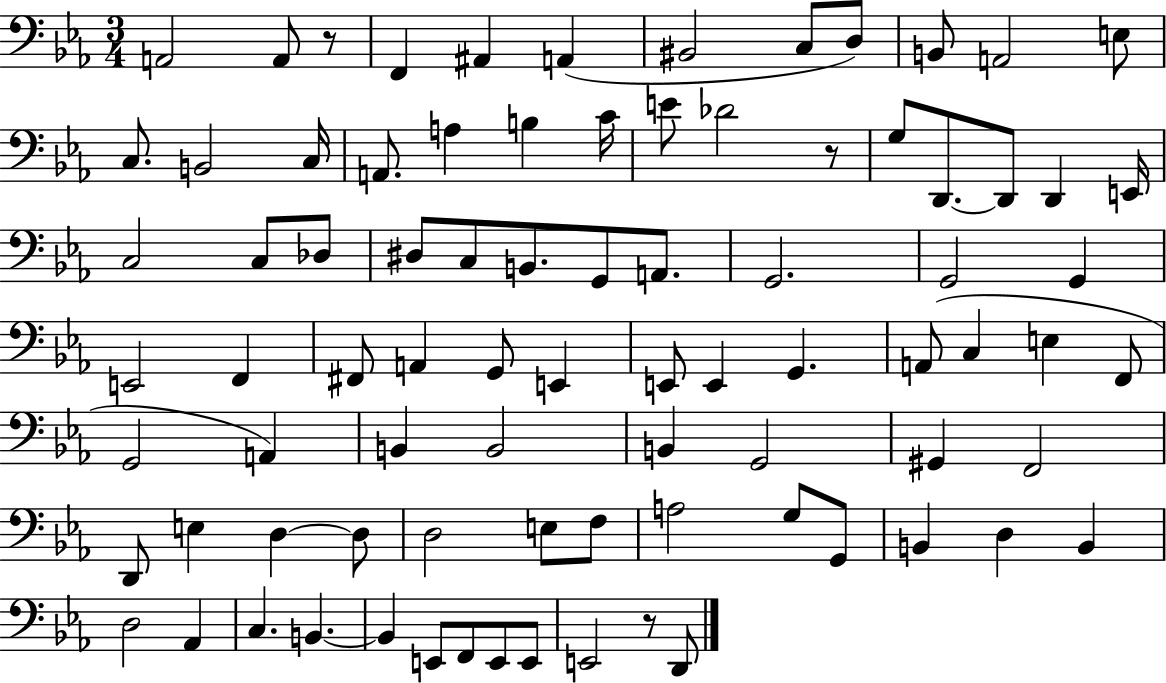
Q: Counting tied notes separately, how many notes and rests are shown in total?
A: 84